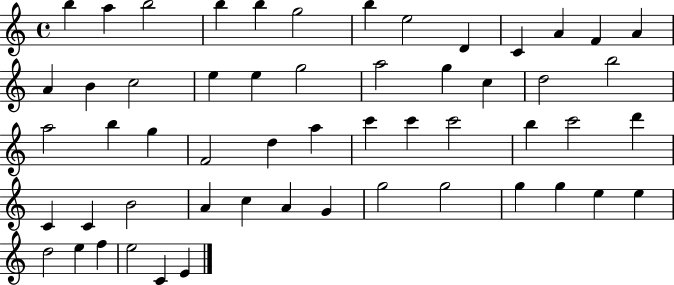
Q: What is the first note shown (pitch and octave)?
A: B5